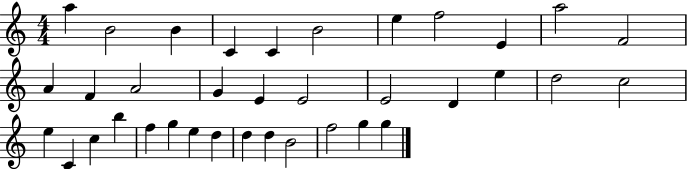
A5/q B4/h B4/q C4/q C4/q B4/h E5/q F5/h E4/q A5/h F4/h A4/q F4/q A4/h G4/q E4/q E4/h E4/h D4/q E5/q D5/h C5/h E5/q C4/q C5/q B5/q F5/q G5/q E5/q D5/q D5/q D5/q B4/h F5/h G5/q G5/q